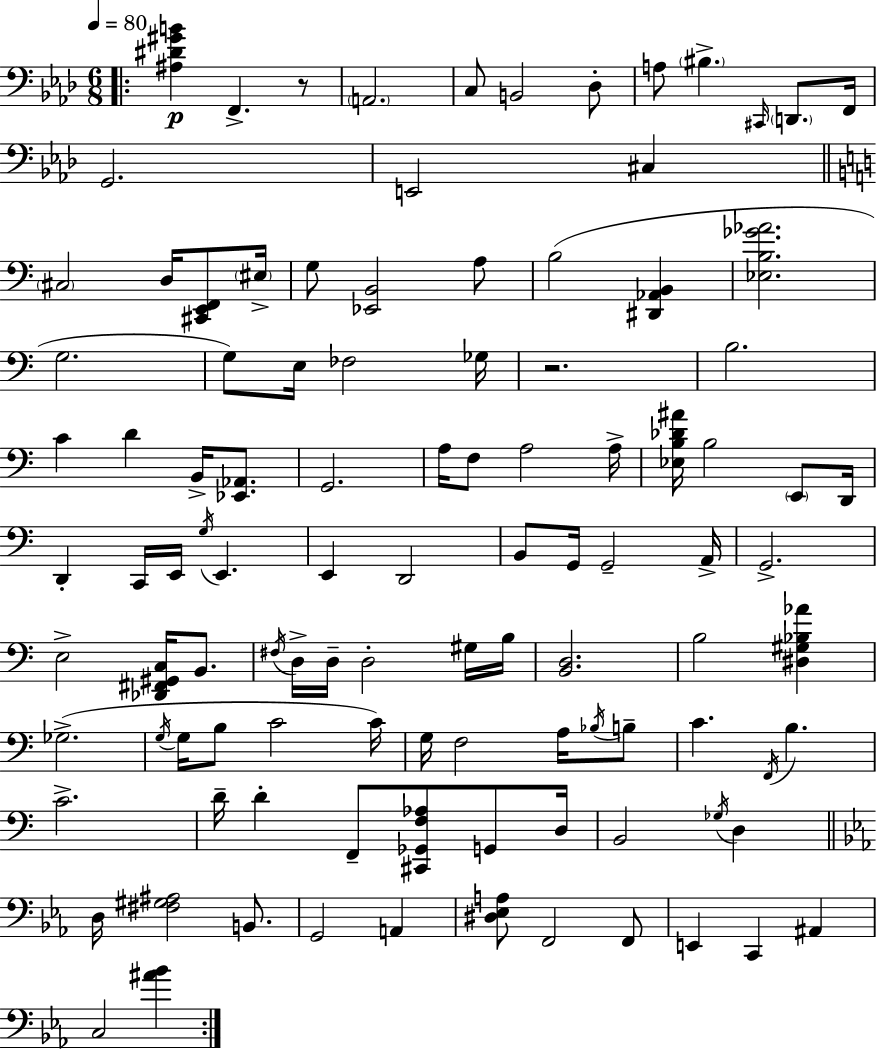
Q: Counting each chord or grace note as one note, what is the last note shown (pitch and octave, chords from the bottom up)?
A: [A#4,Bb4]